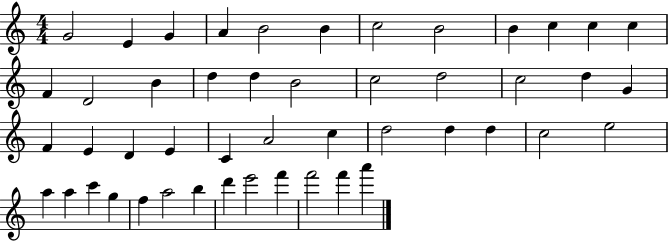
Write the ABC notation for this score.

X:1
T:
M:4/4
L:1/8
K:C
G4 E2 G2 | A2 B4 B2 | c4 B4 | B2 c2 c2 c2 |
F2 D4 B2 | d2 d2 B4 | c4 d4 | c4 d2 G2 |
F2 E2 D2 E2 | C2 A4 c2 | d4 d2 d2 | c4 e4 |
a2 a2 c'2 g2 | f2 a4 b2 | d'2 e'4 f'2 | f'4 f'2 a'2 |]